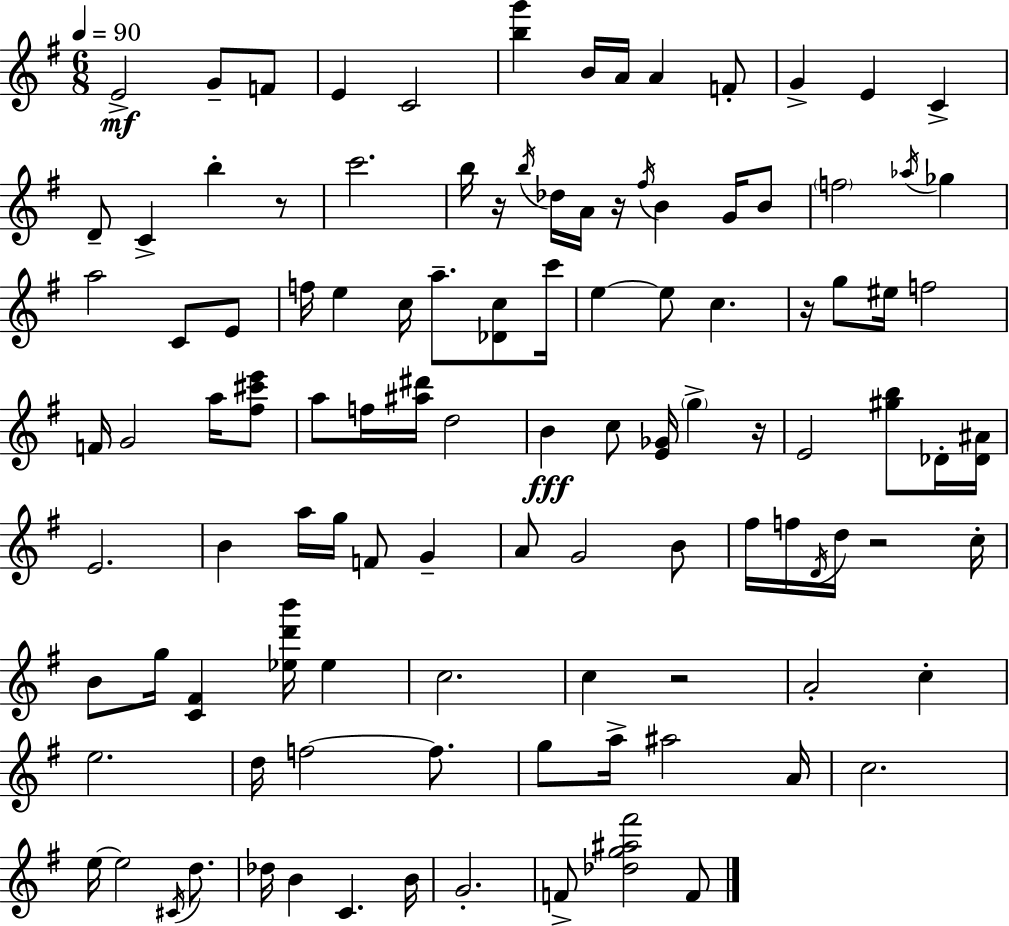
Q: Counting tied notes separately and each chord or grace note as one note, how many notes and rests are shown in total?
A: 110